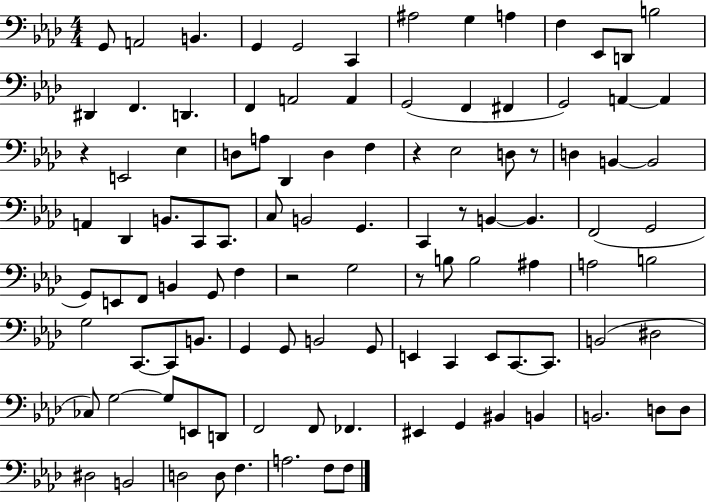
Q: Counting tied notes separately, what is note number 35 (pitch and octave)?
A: D3